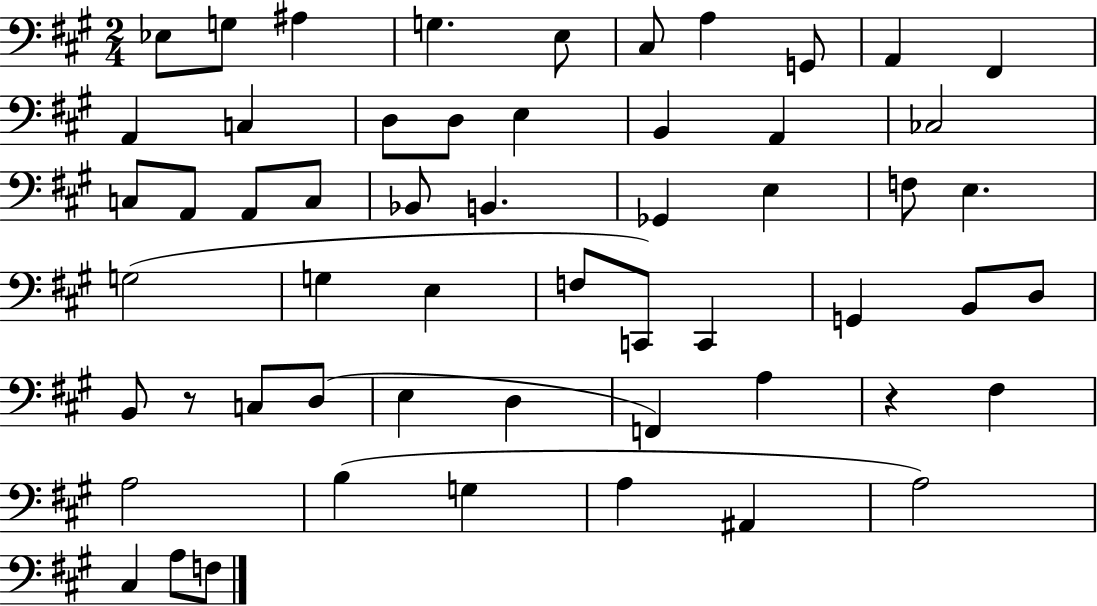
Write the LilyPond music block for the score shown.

{
  \clef bass
  \numericTimeSignature
  \time 2/4
  \key a \major
  ees8 g8 ais4 | g4. e8 | cis8 a4 g,8 | a,4 fis,4 | \break a,4 c4 | d8 d8 e4 | b,4 a,4 | ces2 | \break c8 a,8 a,8 c8 | bes,8 b,4. | ges,4 e4 | f8 e4. | \break g2( | g4 e4 | f8 c,8) c,4 | g,4 b,8 d8 | \break b,8 r8 c8 d8( | e4 d4 | f,4) a4 | r4 fis4 | \break a2 | b4( g4 | a4 ais,4 | a2) | \break cis4 a8 f8 | \bar "|."
}